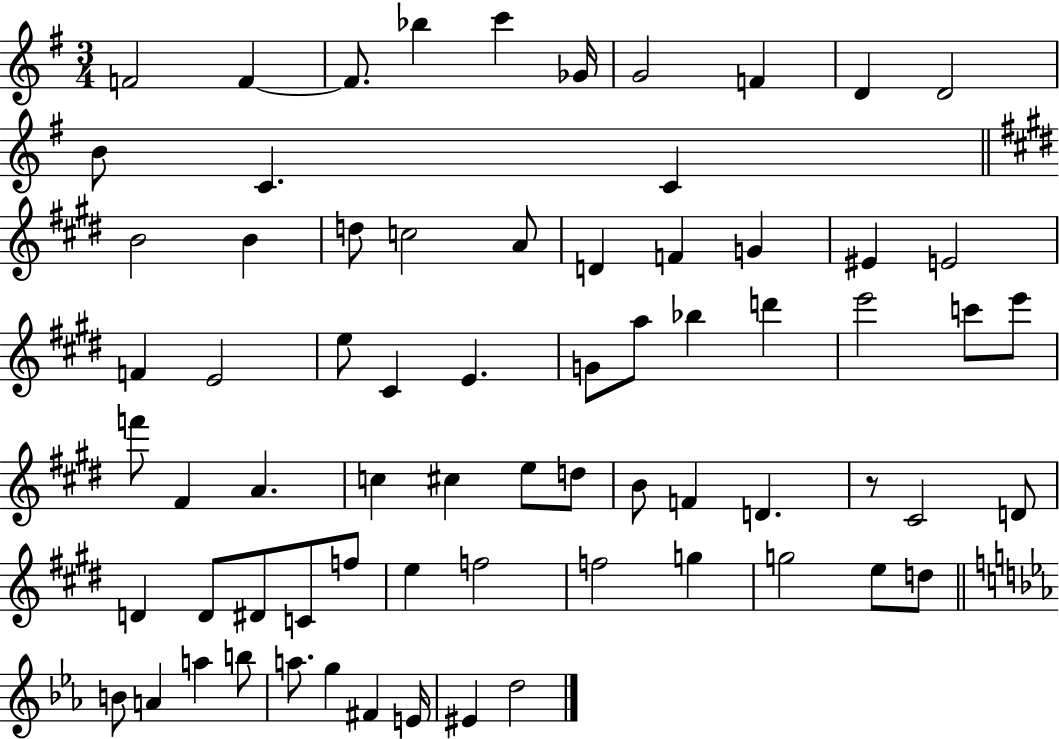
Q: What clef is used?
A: treble